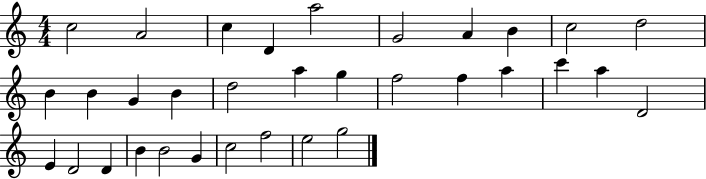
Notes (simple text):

C5/h A4/h C5/q D4/q A5/h G4/h A4/q B4/q C5/h D5/h B4/q B4/q G4/q B4/q D5/h A5/q G5/q F5/h F5/q A5/q C6/q A5/q D4/h E4/q D4/h D4/q B4/q B4/h G4/q C5/h F5/h E5/h G5/h